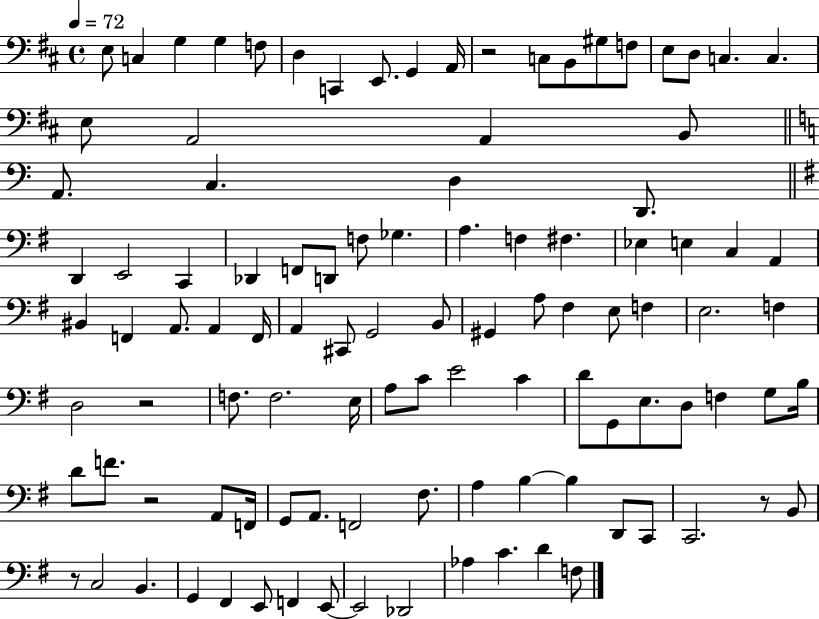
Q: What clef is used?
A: bass